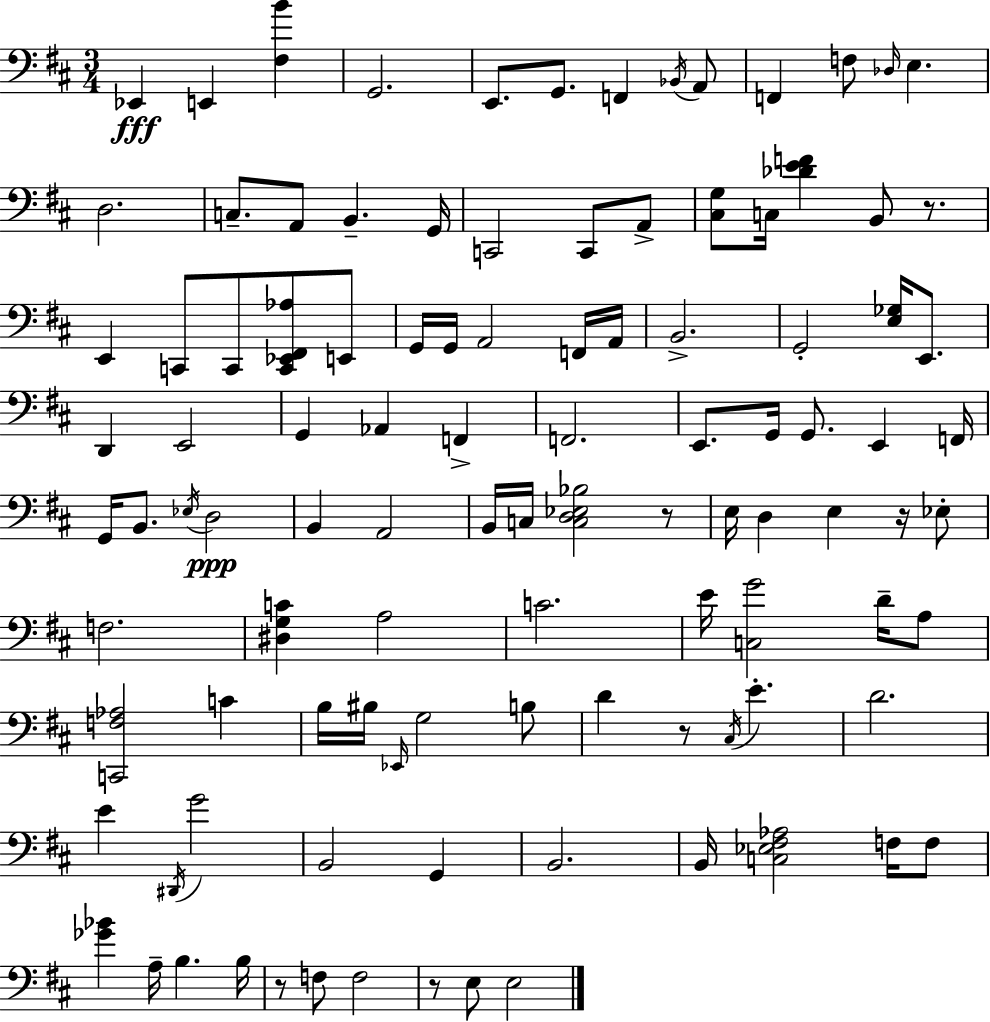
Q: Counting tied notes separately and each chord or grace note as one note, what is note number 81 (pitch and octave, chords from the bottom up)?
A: E4